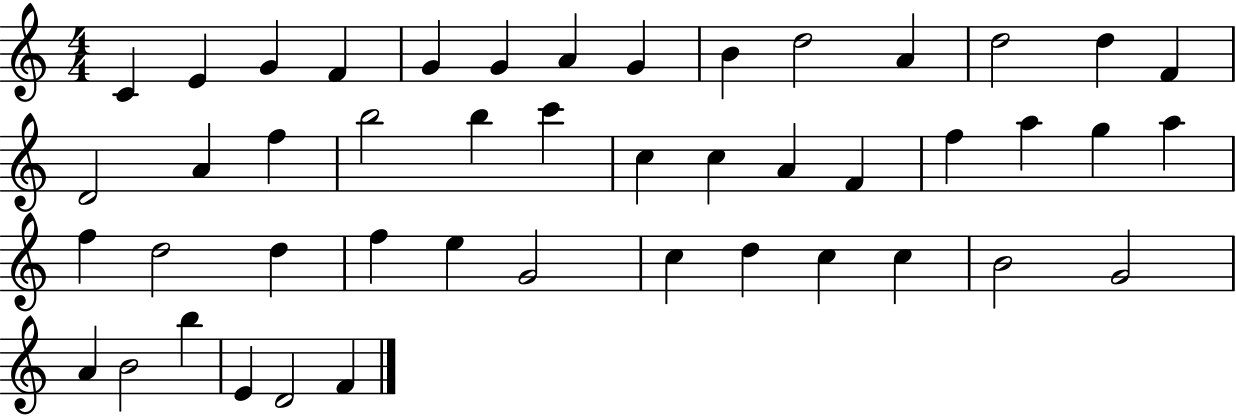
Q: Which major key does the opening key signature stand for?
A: C major